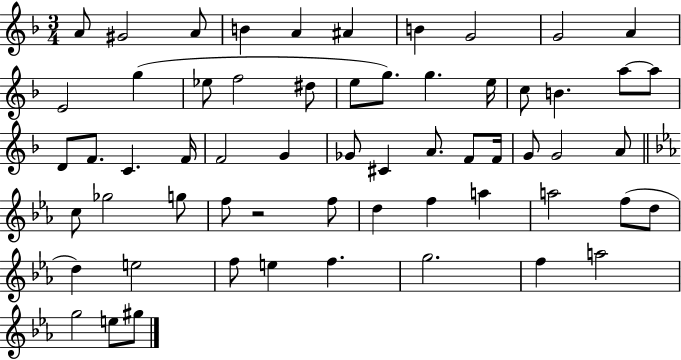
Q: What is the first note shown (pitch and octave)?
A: A4